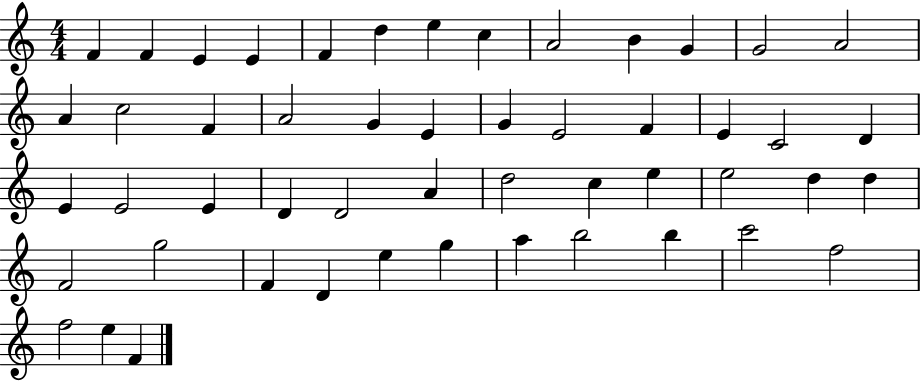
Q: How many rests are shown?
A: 0